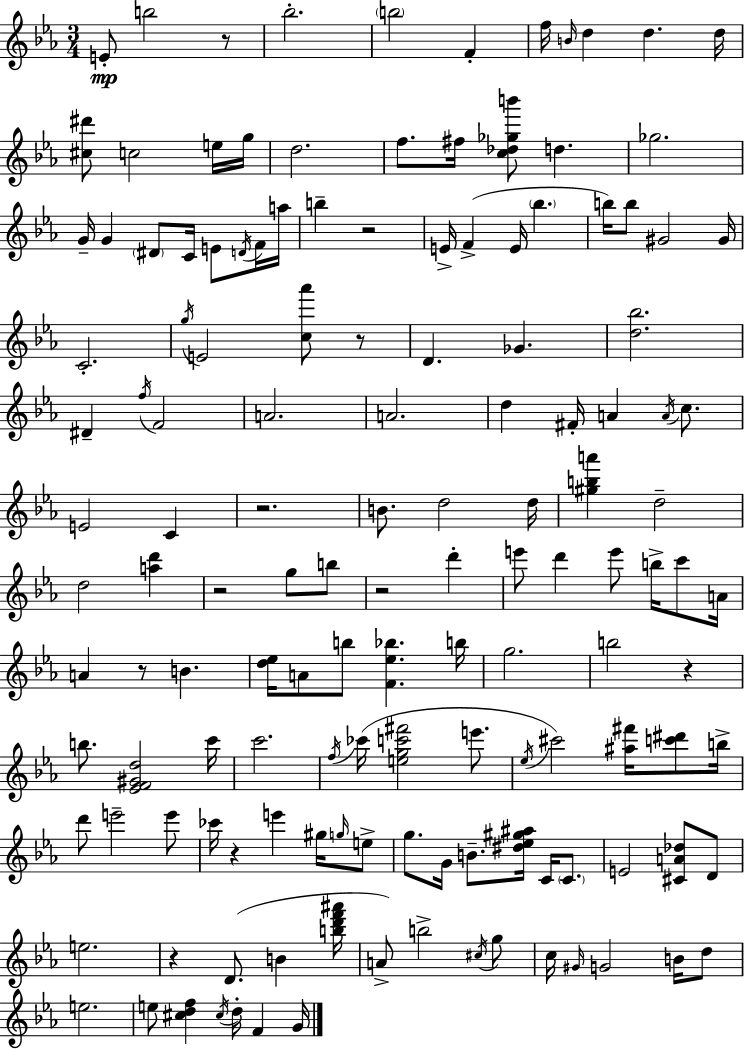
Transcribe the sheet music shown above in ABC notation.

X:1
T:
M:3/4
L:1/8
K:Cm
!mp!.=E =b4 z | .b6 | =b4 .F2 | f/2 {=B/2} d2 d3 d/2 |
[^c^d'] =c4 =e/2 g/2 | d6 | f3/2 ^f/2 [c_d_g=b'] =d3 | _g6 |
!tenuto!G/2 G2 ^D C/2 =E {/=D/2} F/2 =a/2 | !tenuto!=b2 z4 | !accent!=E/2 (!accent!F2 =E/2 b3 | =b/2) =b ^G4 ^G/2 |
.C6 | {/g/2} =E4 [ca'] z | D3 _G3 | [db]6 |
!tenuto!^D2 {/f/2} F4 | =A6 | =A6 | d2 .^F/2 =A2 {/=A/2} c3/2 |
=E4 C2 | z6 | =B3/2 d4 d/2 | [^g=b=a']2 !tenuto!d4 |
d4 [=ad']2 | z4 g =b | z4 .d'2 | =e' d'2 =e' !accent!=b/2 c' =A/2 |
=A2 z =B3 | [de]/2 =A =b [Fe_b]3 =b/2 | g6 | =b4 z2 |
=b3/2 [EF^Gd]4 c'/2 | c'6 | {/f/2} (_c'/2 [=eg=c'^f']4 =e'3/2 | {/e/2} ^c'4) [^a^f']/2 [=c'^d'] !accent!=b/2 |
d' !tenuto!=e'4 =e' | _c'/2 z2 =e'2 ^g/2 {=g/2} !accent!=e | g3/2 G/2 !tenuto!=B3/2 [^de^g^a]/2 C/2 C3/2 | =E4 [^C=A_d] =D |
=e6 | z2 (D3/2 =B2 [=bd'f'^a']/2 | !accent!=A) !accent!=b4 {/^c/2} g | c/2 {^G/2} =G4 =B/2 d |
=e6 | =e [^cdf]2 {/^c/2} .d/2 F2 G/2 |]